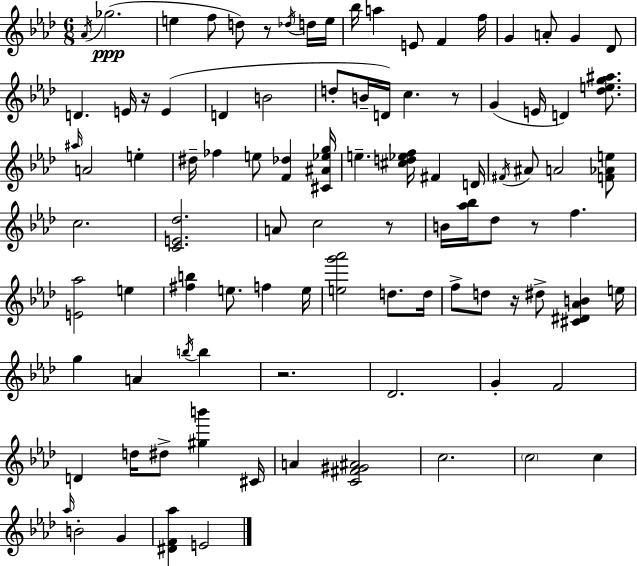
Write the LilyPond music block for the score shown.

{
  \clef treble
  \numericTimeSignature
  \time 6/8
  \key aes \major
  \acciaccatura { aes'16 }(\ppp ges''2. | e''4 f''8 d''8) r8 \acciaccatura { des''16 } d''16 e''16 | bes''16 a''4 e'8 f'4 f''16 | g'4 a'8-. g'4 des'8 | \break d'4. e'16 r16 e'4( | d'4 b'2 | d''8-. b'16-- d'16) c''4. r8 | g'4( e'16 d'4) <des'' e'' g'' ais''>8. | \break \grace { ais''16 } a'2 e''4-. | dis''16-- fes''4 e''8 <f' des''>4 <cis' ais' ees'' g''>16 | e''4.-- <cis'' d'' ees'' f''>16 fis'4 d'16 | \acciaccatura { fis'16 } ais'8 a'2 <f' aes' e''>8 | \break c''2. | <c' e' des''>2. | a'8 c''2 r8 | b'16 <aes'' bes''>16 des''8 r8 f''4. | \break <e' aes''>2 e''4 | <fis'' b''>4 e''8. f''4 e''16 | <e'' g''' aes'''>2 d''8. d''16 | f''8-> d''8 r16 dis''8-> <cis' dis' aes' b'>4 e''16 | \break g''4 a'4 \acciaccatura { b''16 } b''4 | r2. | des'2. | g'4-. f'2 | \break d'4 d''16 dis''8-> <gis'' b'''>4 cis'16 | a'4 <c' fis' gis' ais'>2 | c''2. | \parenthesize c''2 c''4 | \break \grace { aes''16 } b'2-. g'4 | <dis' f' aes''>4 e'2 | \bar "|."
}